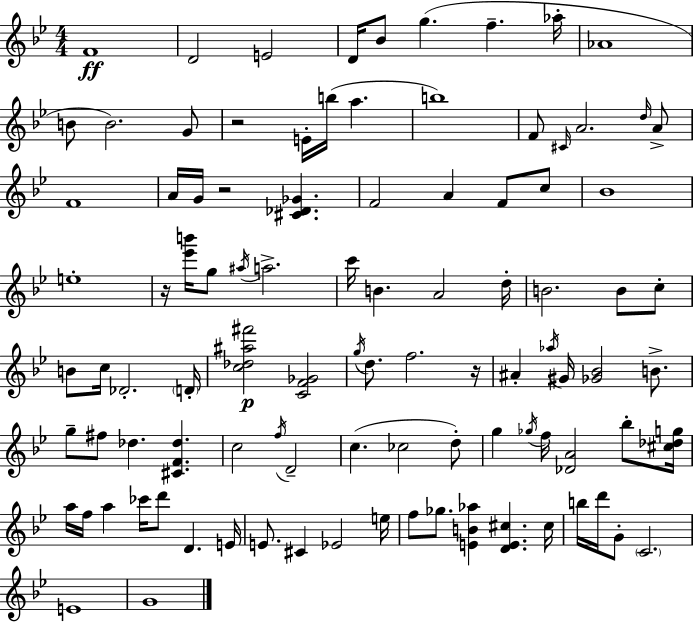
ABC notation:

X:1
T:
M:4/4
L:1/8
K:Gm
!ff!F8 | D4 =E4 | D/2 B (g3 !tenuto!f3 ._a/2 | _A8 |
=B =B6) G | z4 .=E/2 (=b/2 a3 | =b8) | F {^C/2} A6 {d/2} !accent!A |
F8 | A/2 G/2 z4 [^C_D_G]3 | F4 A2 F c | B8 |
.=e8 | z/2 [e'=b']/2 g {/^a/2} !accent!=a6 | c'/2 =B3 A4 .d/2 | =B6 =B .c |
=B c/2 ._D6 .=D/2 | !p![c_d^a^f']4 [C=F_G]4 | {/g/2} d3/2 f6 z/2 | .^A2 {/_a/2} ^G/2 [_GB]4 !accent!=B3/2 |
!tenuto!g ^f _d3 [^C=F_d]3 | c4 {/f/2} !tenuto!D4 | (c3 _c4 .d) | g2 {/_g/2} f/2 [_DA]4 .b [^c_d=g]/2 |
a/2 f/2 a2 _c'/2 d' D3 =E/2 | =E3/2 ^C2 _E4 =e/2 | f _g3/2 [=E=B_a]2 [D=E^c]3 ^c/2 | =b/2 d'/2 .G C6 |
=E8 | G8 |]